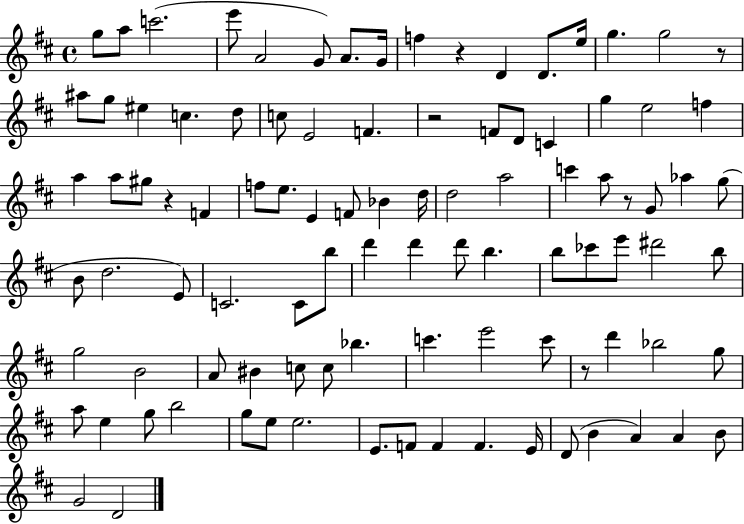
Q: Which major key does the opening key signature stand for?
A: D major